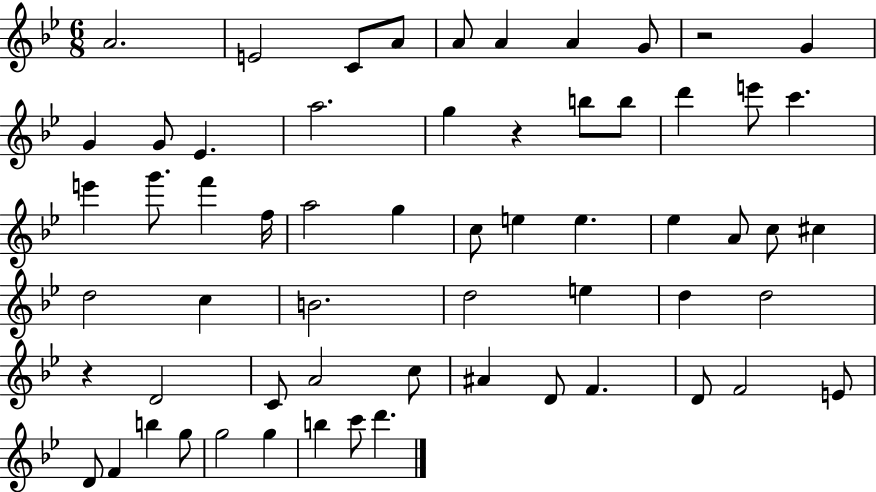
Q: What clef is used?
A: treble